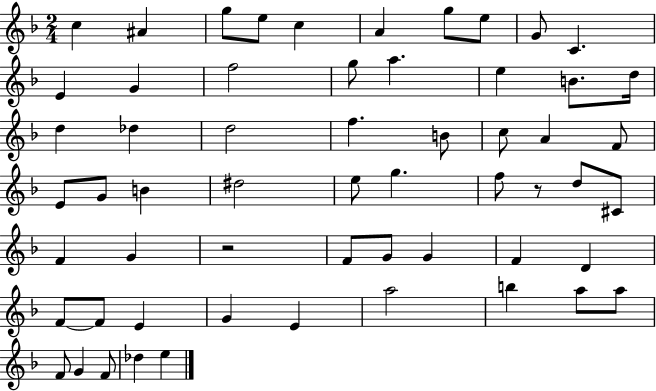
C5/q A#4/q G5/e E5/e C5/q A4/q G5/e E5/e G4/e C4/q. E4/q G4/q F5/h G5/e A5/q. E5/q B4/e. D5/s D5/q Db5/q D5/h F5/q. B4/e C5/e A4/q F4/e E4/e G4/e B4/q D#5/h E5/e G5/q. F5/e R/e D5/e C#4/e F4/q G4/q R/h F4/e G4/e G4/q F4/q D4/q F4/e F4/e E4/q G4/q E4/q A5/h B5/q A5/e A5/e F4/e G4/q F4/e Db5/q E5/q